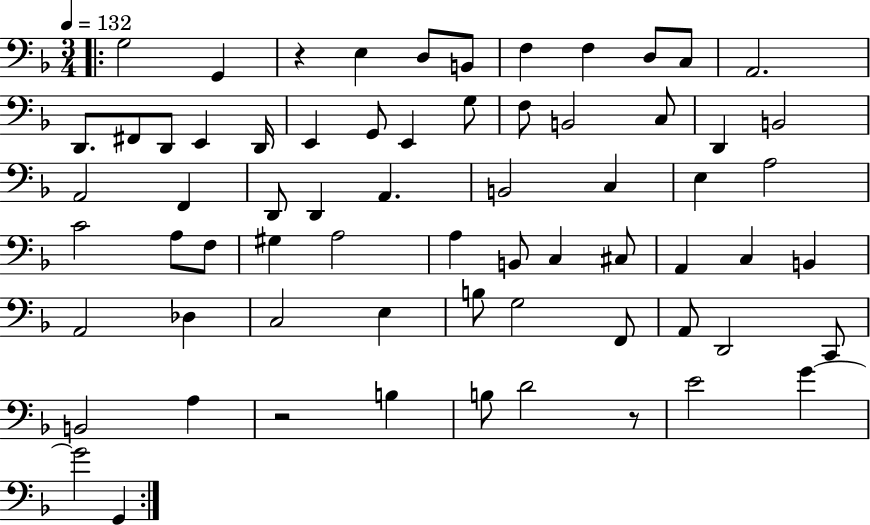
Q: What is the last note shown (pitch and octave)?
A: G2